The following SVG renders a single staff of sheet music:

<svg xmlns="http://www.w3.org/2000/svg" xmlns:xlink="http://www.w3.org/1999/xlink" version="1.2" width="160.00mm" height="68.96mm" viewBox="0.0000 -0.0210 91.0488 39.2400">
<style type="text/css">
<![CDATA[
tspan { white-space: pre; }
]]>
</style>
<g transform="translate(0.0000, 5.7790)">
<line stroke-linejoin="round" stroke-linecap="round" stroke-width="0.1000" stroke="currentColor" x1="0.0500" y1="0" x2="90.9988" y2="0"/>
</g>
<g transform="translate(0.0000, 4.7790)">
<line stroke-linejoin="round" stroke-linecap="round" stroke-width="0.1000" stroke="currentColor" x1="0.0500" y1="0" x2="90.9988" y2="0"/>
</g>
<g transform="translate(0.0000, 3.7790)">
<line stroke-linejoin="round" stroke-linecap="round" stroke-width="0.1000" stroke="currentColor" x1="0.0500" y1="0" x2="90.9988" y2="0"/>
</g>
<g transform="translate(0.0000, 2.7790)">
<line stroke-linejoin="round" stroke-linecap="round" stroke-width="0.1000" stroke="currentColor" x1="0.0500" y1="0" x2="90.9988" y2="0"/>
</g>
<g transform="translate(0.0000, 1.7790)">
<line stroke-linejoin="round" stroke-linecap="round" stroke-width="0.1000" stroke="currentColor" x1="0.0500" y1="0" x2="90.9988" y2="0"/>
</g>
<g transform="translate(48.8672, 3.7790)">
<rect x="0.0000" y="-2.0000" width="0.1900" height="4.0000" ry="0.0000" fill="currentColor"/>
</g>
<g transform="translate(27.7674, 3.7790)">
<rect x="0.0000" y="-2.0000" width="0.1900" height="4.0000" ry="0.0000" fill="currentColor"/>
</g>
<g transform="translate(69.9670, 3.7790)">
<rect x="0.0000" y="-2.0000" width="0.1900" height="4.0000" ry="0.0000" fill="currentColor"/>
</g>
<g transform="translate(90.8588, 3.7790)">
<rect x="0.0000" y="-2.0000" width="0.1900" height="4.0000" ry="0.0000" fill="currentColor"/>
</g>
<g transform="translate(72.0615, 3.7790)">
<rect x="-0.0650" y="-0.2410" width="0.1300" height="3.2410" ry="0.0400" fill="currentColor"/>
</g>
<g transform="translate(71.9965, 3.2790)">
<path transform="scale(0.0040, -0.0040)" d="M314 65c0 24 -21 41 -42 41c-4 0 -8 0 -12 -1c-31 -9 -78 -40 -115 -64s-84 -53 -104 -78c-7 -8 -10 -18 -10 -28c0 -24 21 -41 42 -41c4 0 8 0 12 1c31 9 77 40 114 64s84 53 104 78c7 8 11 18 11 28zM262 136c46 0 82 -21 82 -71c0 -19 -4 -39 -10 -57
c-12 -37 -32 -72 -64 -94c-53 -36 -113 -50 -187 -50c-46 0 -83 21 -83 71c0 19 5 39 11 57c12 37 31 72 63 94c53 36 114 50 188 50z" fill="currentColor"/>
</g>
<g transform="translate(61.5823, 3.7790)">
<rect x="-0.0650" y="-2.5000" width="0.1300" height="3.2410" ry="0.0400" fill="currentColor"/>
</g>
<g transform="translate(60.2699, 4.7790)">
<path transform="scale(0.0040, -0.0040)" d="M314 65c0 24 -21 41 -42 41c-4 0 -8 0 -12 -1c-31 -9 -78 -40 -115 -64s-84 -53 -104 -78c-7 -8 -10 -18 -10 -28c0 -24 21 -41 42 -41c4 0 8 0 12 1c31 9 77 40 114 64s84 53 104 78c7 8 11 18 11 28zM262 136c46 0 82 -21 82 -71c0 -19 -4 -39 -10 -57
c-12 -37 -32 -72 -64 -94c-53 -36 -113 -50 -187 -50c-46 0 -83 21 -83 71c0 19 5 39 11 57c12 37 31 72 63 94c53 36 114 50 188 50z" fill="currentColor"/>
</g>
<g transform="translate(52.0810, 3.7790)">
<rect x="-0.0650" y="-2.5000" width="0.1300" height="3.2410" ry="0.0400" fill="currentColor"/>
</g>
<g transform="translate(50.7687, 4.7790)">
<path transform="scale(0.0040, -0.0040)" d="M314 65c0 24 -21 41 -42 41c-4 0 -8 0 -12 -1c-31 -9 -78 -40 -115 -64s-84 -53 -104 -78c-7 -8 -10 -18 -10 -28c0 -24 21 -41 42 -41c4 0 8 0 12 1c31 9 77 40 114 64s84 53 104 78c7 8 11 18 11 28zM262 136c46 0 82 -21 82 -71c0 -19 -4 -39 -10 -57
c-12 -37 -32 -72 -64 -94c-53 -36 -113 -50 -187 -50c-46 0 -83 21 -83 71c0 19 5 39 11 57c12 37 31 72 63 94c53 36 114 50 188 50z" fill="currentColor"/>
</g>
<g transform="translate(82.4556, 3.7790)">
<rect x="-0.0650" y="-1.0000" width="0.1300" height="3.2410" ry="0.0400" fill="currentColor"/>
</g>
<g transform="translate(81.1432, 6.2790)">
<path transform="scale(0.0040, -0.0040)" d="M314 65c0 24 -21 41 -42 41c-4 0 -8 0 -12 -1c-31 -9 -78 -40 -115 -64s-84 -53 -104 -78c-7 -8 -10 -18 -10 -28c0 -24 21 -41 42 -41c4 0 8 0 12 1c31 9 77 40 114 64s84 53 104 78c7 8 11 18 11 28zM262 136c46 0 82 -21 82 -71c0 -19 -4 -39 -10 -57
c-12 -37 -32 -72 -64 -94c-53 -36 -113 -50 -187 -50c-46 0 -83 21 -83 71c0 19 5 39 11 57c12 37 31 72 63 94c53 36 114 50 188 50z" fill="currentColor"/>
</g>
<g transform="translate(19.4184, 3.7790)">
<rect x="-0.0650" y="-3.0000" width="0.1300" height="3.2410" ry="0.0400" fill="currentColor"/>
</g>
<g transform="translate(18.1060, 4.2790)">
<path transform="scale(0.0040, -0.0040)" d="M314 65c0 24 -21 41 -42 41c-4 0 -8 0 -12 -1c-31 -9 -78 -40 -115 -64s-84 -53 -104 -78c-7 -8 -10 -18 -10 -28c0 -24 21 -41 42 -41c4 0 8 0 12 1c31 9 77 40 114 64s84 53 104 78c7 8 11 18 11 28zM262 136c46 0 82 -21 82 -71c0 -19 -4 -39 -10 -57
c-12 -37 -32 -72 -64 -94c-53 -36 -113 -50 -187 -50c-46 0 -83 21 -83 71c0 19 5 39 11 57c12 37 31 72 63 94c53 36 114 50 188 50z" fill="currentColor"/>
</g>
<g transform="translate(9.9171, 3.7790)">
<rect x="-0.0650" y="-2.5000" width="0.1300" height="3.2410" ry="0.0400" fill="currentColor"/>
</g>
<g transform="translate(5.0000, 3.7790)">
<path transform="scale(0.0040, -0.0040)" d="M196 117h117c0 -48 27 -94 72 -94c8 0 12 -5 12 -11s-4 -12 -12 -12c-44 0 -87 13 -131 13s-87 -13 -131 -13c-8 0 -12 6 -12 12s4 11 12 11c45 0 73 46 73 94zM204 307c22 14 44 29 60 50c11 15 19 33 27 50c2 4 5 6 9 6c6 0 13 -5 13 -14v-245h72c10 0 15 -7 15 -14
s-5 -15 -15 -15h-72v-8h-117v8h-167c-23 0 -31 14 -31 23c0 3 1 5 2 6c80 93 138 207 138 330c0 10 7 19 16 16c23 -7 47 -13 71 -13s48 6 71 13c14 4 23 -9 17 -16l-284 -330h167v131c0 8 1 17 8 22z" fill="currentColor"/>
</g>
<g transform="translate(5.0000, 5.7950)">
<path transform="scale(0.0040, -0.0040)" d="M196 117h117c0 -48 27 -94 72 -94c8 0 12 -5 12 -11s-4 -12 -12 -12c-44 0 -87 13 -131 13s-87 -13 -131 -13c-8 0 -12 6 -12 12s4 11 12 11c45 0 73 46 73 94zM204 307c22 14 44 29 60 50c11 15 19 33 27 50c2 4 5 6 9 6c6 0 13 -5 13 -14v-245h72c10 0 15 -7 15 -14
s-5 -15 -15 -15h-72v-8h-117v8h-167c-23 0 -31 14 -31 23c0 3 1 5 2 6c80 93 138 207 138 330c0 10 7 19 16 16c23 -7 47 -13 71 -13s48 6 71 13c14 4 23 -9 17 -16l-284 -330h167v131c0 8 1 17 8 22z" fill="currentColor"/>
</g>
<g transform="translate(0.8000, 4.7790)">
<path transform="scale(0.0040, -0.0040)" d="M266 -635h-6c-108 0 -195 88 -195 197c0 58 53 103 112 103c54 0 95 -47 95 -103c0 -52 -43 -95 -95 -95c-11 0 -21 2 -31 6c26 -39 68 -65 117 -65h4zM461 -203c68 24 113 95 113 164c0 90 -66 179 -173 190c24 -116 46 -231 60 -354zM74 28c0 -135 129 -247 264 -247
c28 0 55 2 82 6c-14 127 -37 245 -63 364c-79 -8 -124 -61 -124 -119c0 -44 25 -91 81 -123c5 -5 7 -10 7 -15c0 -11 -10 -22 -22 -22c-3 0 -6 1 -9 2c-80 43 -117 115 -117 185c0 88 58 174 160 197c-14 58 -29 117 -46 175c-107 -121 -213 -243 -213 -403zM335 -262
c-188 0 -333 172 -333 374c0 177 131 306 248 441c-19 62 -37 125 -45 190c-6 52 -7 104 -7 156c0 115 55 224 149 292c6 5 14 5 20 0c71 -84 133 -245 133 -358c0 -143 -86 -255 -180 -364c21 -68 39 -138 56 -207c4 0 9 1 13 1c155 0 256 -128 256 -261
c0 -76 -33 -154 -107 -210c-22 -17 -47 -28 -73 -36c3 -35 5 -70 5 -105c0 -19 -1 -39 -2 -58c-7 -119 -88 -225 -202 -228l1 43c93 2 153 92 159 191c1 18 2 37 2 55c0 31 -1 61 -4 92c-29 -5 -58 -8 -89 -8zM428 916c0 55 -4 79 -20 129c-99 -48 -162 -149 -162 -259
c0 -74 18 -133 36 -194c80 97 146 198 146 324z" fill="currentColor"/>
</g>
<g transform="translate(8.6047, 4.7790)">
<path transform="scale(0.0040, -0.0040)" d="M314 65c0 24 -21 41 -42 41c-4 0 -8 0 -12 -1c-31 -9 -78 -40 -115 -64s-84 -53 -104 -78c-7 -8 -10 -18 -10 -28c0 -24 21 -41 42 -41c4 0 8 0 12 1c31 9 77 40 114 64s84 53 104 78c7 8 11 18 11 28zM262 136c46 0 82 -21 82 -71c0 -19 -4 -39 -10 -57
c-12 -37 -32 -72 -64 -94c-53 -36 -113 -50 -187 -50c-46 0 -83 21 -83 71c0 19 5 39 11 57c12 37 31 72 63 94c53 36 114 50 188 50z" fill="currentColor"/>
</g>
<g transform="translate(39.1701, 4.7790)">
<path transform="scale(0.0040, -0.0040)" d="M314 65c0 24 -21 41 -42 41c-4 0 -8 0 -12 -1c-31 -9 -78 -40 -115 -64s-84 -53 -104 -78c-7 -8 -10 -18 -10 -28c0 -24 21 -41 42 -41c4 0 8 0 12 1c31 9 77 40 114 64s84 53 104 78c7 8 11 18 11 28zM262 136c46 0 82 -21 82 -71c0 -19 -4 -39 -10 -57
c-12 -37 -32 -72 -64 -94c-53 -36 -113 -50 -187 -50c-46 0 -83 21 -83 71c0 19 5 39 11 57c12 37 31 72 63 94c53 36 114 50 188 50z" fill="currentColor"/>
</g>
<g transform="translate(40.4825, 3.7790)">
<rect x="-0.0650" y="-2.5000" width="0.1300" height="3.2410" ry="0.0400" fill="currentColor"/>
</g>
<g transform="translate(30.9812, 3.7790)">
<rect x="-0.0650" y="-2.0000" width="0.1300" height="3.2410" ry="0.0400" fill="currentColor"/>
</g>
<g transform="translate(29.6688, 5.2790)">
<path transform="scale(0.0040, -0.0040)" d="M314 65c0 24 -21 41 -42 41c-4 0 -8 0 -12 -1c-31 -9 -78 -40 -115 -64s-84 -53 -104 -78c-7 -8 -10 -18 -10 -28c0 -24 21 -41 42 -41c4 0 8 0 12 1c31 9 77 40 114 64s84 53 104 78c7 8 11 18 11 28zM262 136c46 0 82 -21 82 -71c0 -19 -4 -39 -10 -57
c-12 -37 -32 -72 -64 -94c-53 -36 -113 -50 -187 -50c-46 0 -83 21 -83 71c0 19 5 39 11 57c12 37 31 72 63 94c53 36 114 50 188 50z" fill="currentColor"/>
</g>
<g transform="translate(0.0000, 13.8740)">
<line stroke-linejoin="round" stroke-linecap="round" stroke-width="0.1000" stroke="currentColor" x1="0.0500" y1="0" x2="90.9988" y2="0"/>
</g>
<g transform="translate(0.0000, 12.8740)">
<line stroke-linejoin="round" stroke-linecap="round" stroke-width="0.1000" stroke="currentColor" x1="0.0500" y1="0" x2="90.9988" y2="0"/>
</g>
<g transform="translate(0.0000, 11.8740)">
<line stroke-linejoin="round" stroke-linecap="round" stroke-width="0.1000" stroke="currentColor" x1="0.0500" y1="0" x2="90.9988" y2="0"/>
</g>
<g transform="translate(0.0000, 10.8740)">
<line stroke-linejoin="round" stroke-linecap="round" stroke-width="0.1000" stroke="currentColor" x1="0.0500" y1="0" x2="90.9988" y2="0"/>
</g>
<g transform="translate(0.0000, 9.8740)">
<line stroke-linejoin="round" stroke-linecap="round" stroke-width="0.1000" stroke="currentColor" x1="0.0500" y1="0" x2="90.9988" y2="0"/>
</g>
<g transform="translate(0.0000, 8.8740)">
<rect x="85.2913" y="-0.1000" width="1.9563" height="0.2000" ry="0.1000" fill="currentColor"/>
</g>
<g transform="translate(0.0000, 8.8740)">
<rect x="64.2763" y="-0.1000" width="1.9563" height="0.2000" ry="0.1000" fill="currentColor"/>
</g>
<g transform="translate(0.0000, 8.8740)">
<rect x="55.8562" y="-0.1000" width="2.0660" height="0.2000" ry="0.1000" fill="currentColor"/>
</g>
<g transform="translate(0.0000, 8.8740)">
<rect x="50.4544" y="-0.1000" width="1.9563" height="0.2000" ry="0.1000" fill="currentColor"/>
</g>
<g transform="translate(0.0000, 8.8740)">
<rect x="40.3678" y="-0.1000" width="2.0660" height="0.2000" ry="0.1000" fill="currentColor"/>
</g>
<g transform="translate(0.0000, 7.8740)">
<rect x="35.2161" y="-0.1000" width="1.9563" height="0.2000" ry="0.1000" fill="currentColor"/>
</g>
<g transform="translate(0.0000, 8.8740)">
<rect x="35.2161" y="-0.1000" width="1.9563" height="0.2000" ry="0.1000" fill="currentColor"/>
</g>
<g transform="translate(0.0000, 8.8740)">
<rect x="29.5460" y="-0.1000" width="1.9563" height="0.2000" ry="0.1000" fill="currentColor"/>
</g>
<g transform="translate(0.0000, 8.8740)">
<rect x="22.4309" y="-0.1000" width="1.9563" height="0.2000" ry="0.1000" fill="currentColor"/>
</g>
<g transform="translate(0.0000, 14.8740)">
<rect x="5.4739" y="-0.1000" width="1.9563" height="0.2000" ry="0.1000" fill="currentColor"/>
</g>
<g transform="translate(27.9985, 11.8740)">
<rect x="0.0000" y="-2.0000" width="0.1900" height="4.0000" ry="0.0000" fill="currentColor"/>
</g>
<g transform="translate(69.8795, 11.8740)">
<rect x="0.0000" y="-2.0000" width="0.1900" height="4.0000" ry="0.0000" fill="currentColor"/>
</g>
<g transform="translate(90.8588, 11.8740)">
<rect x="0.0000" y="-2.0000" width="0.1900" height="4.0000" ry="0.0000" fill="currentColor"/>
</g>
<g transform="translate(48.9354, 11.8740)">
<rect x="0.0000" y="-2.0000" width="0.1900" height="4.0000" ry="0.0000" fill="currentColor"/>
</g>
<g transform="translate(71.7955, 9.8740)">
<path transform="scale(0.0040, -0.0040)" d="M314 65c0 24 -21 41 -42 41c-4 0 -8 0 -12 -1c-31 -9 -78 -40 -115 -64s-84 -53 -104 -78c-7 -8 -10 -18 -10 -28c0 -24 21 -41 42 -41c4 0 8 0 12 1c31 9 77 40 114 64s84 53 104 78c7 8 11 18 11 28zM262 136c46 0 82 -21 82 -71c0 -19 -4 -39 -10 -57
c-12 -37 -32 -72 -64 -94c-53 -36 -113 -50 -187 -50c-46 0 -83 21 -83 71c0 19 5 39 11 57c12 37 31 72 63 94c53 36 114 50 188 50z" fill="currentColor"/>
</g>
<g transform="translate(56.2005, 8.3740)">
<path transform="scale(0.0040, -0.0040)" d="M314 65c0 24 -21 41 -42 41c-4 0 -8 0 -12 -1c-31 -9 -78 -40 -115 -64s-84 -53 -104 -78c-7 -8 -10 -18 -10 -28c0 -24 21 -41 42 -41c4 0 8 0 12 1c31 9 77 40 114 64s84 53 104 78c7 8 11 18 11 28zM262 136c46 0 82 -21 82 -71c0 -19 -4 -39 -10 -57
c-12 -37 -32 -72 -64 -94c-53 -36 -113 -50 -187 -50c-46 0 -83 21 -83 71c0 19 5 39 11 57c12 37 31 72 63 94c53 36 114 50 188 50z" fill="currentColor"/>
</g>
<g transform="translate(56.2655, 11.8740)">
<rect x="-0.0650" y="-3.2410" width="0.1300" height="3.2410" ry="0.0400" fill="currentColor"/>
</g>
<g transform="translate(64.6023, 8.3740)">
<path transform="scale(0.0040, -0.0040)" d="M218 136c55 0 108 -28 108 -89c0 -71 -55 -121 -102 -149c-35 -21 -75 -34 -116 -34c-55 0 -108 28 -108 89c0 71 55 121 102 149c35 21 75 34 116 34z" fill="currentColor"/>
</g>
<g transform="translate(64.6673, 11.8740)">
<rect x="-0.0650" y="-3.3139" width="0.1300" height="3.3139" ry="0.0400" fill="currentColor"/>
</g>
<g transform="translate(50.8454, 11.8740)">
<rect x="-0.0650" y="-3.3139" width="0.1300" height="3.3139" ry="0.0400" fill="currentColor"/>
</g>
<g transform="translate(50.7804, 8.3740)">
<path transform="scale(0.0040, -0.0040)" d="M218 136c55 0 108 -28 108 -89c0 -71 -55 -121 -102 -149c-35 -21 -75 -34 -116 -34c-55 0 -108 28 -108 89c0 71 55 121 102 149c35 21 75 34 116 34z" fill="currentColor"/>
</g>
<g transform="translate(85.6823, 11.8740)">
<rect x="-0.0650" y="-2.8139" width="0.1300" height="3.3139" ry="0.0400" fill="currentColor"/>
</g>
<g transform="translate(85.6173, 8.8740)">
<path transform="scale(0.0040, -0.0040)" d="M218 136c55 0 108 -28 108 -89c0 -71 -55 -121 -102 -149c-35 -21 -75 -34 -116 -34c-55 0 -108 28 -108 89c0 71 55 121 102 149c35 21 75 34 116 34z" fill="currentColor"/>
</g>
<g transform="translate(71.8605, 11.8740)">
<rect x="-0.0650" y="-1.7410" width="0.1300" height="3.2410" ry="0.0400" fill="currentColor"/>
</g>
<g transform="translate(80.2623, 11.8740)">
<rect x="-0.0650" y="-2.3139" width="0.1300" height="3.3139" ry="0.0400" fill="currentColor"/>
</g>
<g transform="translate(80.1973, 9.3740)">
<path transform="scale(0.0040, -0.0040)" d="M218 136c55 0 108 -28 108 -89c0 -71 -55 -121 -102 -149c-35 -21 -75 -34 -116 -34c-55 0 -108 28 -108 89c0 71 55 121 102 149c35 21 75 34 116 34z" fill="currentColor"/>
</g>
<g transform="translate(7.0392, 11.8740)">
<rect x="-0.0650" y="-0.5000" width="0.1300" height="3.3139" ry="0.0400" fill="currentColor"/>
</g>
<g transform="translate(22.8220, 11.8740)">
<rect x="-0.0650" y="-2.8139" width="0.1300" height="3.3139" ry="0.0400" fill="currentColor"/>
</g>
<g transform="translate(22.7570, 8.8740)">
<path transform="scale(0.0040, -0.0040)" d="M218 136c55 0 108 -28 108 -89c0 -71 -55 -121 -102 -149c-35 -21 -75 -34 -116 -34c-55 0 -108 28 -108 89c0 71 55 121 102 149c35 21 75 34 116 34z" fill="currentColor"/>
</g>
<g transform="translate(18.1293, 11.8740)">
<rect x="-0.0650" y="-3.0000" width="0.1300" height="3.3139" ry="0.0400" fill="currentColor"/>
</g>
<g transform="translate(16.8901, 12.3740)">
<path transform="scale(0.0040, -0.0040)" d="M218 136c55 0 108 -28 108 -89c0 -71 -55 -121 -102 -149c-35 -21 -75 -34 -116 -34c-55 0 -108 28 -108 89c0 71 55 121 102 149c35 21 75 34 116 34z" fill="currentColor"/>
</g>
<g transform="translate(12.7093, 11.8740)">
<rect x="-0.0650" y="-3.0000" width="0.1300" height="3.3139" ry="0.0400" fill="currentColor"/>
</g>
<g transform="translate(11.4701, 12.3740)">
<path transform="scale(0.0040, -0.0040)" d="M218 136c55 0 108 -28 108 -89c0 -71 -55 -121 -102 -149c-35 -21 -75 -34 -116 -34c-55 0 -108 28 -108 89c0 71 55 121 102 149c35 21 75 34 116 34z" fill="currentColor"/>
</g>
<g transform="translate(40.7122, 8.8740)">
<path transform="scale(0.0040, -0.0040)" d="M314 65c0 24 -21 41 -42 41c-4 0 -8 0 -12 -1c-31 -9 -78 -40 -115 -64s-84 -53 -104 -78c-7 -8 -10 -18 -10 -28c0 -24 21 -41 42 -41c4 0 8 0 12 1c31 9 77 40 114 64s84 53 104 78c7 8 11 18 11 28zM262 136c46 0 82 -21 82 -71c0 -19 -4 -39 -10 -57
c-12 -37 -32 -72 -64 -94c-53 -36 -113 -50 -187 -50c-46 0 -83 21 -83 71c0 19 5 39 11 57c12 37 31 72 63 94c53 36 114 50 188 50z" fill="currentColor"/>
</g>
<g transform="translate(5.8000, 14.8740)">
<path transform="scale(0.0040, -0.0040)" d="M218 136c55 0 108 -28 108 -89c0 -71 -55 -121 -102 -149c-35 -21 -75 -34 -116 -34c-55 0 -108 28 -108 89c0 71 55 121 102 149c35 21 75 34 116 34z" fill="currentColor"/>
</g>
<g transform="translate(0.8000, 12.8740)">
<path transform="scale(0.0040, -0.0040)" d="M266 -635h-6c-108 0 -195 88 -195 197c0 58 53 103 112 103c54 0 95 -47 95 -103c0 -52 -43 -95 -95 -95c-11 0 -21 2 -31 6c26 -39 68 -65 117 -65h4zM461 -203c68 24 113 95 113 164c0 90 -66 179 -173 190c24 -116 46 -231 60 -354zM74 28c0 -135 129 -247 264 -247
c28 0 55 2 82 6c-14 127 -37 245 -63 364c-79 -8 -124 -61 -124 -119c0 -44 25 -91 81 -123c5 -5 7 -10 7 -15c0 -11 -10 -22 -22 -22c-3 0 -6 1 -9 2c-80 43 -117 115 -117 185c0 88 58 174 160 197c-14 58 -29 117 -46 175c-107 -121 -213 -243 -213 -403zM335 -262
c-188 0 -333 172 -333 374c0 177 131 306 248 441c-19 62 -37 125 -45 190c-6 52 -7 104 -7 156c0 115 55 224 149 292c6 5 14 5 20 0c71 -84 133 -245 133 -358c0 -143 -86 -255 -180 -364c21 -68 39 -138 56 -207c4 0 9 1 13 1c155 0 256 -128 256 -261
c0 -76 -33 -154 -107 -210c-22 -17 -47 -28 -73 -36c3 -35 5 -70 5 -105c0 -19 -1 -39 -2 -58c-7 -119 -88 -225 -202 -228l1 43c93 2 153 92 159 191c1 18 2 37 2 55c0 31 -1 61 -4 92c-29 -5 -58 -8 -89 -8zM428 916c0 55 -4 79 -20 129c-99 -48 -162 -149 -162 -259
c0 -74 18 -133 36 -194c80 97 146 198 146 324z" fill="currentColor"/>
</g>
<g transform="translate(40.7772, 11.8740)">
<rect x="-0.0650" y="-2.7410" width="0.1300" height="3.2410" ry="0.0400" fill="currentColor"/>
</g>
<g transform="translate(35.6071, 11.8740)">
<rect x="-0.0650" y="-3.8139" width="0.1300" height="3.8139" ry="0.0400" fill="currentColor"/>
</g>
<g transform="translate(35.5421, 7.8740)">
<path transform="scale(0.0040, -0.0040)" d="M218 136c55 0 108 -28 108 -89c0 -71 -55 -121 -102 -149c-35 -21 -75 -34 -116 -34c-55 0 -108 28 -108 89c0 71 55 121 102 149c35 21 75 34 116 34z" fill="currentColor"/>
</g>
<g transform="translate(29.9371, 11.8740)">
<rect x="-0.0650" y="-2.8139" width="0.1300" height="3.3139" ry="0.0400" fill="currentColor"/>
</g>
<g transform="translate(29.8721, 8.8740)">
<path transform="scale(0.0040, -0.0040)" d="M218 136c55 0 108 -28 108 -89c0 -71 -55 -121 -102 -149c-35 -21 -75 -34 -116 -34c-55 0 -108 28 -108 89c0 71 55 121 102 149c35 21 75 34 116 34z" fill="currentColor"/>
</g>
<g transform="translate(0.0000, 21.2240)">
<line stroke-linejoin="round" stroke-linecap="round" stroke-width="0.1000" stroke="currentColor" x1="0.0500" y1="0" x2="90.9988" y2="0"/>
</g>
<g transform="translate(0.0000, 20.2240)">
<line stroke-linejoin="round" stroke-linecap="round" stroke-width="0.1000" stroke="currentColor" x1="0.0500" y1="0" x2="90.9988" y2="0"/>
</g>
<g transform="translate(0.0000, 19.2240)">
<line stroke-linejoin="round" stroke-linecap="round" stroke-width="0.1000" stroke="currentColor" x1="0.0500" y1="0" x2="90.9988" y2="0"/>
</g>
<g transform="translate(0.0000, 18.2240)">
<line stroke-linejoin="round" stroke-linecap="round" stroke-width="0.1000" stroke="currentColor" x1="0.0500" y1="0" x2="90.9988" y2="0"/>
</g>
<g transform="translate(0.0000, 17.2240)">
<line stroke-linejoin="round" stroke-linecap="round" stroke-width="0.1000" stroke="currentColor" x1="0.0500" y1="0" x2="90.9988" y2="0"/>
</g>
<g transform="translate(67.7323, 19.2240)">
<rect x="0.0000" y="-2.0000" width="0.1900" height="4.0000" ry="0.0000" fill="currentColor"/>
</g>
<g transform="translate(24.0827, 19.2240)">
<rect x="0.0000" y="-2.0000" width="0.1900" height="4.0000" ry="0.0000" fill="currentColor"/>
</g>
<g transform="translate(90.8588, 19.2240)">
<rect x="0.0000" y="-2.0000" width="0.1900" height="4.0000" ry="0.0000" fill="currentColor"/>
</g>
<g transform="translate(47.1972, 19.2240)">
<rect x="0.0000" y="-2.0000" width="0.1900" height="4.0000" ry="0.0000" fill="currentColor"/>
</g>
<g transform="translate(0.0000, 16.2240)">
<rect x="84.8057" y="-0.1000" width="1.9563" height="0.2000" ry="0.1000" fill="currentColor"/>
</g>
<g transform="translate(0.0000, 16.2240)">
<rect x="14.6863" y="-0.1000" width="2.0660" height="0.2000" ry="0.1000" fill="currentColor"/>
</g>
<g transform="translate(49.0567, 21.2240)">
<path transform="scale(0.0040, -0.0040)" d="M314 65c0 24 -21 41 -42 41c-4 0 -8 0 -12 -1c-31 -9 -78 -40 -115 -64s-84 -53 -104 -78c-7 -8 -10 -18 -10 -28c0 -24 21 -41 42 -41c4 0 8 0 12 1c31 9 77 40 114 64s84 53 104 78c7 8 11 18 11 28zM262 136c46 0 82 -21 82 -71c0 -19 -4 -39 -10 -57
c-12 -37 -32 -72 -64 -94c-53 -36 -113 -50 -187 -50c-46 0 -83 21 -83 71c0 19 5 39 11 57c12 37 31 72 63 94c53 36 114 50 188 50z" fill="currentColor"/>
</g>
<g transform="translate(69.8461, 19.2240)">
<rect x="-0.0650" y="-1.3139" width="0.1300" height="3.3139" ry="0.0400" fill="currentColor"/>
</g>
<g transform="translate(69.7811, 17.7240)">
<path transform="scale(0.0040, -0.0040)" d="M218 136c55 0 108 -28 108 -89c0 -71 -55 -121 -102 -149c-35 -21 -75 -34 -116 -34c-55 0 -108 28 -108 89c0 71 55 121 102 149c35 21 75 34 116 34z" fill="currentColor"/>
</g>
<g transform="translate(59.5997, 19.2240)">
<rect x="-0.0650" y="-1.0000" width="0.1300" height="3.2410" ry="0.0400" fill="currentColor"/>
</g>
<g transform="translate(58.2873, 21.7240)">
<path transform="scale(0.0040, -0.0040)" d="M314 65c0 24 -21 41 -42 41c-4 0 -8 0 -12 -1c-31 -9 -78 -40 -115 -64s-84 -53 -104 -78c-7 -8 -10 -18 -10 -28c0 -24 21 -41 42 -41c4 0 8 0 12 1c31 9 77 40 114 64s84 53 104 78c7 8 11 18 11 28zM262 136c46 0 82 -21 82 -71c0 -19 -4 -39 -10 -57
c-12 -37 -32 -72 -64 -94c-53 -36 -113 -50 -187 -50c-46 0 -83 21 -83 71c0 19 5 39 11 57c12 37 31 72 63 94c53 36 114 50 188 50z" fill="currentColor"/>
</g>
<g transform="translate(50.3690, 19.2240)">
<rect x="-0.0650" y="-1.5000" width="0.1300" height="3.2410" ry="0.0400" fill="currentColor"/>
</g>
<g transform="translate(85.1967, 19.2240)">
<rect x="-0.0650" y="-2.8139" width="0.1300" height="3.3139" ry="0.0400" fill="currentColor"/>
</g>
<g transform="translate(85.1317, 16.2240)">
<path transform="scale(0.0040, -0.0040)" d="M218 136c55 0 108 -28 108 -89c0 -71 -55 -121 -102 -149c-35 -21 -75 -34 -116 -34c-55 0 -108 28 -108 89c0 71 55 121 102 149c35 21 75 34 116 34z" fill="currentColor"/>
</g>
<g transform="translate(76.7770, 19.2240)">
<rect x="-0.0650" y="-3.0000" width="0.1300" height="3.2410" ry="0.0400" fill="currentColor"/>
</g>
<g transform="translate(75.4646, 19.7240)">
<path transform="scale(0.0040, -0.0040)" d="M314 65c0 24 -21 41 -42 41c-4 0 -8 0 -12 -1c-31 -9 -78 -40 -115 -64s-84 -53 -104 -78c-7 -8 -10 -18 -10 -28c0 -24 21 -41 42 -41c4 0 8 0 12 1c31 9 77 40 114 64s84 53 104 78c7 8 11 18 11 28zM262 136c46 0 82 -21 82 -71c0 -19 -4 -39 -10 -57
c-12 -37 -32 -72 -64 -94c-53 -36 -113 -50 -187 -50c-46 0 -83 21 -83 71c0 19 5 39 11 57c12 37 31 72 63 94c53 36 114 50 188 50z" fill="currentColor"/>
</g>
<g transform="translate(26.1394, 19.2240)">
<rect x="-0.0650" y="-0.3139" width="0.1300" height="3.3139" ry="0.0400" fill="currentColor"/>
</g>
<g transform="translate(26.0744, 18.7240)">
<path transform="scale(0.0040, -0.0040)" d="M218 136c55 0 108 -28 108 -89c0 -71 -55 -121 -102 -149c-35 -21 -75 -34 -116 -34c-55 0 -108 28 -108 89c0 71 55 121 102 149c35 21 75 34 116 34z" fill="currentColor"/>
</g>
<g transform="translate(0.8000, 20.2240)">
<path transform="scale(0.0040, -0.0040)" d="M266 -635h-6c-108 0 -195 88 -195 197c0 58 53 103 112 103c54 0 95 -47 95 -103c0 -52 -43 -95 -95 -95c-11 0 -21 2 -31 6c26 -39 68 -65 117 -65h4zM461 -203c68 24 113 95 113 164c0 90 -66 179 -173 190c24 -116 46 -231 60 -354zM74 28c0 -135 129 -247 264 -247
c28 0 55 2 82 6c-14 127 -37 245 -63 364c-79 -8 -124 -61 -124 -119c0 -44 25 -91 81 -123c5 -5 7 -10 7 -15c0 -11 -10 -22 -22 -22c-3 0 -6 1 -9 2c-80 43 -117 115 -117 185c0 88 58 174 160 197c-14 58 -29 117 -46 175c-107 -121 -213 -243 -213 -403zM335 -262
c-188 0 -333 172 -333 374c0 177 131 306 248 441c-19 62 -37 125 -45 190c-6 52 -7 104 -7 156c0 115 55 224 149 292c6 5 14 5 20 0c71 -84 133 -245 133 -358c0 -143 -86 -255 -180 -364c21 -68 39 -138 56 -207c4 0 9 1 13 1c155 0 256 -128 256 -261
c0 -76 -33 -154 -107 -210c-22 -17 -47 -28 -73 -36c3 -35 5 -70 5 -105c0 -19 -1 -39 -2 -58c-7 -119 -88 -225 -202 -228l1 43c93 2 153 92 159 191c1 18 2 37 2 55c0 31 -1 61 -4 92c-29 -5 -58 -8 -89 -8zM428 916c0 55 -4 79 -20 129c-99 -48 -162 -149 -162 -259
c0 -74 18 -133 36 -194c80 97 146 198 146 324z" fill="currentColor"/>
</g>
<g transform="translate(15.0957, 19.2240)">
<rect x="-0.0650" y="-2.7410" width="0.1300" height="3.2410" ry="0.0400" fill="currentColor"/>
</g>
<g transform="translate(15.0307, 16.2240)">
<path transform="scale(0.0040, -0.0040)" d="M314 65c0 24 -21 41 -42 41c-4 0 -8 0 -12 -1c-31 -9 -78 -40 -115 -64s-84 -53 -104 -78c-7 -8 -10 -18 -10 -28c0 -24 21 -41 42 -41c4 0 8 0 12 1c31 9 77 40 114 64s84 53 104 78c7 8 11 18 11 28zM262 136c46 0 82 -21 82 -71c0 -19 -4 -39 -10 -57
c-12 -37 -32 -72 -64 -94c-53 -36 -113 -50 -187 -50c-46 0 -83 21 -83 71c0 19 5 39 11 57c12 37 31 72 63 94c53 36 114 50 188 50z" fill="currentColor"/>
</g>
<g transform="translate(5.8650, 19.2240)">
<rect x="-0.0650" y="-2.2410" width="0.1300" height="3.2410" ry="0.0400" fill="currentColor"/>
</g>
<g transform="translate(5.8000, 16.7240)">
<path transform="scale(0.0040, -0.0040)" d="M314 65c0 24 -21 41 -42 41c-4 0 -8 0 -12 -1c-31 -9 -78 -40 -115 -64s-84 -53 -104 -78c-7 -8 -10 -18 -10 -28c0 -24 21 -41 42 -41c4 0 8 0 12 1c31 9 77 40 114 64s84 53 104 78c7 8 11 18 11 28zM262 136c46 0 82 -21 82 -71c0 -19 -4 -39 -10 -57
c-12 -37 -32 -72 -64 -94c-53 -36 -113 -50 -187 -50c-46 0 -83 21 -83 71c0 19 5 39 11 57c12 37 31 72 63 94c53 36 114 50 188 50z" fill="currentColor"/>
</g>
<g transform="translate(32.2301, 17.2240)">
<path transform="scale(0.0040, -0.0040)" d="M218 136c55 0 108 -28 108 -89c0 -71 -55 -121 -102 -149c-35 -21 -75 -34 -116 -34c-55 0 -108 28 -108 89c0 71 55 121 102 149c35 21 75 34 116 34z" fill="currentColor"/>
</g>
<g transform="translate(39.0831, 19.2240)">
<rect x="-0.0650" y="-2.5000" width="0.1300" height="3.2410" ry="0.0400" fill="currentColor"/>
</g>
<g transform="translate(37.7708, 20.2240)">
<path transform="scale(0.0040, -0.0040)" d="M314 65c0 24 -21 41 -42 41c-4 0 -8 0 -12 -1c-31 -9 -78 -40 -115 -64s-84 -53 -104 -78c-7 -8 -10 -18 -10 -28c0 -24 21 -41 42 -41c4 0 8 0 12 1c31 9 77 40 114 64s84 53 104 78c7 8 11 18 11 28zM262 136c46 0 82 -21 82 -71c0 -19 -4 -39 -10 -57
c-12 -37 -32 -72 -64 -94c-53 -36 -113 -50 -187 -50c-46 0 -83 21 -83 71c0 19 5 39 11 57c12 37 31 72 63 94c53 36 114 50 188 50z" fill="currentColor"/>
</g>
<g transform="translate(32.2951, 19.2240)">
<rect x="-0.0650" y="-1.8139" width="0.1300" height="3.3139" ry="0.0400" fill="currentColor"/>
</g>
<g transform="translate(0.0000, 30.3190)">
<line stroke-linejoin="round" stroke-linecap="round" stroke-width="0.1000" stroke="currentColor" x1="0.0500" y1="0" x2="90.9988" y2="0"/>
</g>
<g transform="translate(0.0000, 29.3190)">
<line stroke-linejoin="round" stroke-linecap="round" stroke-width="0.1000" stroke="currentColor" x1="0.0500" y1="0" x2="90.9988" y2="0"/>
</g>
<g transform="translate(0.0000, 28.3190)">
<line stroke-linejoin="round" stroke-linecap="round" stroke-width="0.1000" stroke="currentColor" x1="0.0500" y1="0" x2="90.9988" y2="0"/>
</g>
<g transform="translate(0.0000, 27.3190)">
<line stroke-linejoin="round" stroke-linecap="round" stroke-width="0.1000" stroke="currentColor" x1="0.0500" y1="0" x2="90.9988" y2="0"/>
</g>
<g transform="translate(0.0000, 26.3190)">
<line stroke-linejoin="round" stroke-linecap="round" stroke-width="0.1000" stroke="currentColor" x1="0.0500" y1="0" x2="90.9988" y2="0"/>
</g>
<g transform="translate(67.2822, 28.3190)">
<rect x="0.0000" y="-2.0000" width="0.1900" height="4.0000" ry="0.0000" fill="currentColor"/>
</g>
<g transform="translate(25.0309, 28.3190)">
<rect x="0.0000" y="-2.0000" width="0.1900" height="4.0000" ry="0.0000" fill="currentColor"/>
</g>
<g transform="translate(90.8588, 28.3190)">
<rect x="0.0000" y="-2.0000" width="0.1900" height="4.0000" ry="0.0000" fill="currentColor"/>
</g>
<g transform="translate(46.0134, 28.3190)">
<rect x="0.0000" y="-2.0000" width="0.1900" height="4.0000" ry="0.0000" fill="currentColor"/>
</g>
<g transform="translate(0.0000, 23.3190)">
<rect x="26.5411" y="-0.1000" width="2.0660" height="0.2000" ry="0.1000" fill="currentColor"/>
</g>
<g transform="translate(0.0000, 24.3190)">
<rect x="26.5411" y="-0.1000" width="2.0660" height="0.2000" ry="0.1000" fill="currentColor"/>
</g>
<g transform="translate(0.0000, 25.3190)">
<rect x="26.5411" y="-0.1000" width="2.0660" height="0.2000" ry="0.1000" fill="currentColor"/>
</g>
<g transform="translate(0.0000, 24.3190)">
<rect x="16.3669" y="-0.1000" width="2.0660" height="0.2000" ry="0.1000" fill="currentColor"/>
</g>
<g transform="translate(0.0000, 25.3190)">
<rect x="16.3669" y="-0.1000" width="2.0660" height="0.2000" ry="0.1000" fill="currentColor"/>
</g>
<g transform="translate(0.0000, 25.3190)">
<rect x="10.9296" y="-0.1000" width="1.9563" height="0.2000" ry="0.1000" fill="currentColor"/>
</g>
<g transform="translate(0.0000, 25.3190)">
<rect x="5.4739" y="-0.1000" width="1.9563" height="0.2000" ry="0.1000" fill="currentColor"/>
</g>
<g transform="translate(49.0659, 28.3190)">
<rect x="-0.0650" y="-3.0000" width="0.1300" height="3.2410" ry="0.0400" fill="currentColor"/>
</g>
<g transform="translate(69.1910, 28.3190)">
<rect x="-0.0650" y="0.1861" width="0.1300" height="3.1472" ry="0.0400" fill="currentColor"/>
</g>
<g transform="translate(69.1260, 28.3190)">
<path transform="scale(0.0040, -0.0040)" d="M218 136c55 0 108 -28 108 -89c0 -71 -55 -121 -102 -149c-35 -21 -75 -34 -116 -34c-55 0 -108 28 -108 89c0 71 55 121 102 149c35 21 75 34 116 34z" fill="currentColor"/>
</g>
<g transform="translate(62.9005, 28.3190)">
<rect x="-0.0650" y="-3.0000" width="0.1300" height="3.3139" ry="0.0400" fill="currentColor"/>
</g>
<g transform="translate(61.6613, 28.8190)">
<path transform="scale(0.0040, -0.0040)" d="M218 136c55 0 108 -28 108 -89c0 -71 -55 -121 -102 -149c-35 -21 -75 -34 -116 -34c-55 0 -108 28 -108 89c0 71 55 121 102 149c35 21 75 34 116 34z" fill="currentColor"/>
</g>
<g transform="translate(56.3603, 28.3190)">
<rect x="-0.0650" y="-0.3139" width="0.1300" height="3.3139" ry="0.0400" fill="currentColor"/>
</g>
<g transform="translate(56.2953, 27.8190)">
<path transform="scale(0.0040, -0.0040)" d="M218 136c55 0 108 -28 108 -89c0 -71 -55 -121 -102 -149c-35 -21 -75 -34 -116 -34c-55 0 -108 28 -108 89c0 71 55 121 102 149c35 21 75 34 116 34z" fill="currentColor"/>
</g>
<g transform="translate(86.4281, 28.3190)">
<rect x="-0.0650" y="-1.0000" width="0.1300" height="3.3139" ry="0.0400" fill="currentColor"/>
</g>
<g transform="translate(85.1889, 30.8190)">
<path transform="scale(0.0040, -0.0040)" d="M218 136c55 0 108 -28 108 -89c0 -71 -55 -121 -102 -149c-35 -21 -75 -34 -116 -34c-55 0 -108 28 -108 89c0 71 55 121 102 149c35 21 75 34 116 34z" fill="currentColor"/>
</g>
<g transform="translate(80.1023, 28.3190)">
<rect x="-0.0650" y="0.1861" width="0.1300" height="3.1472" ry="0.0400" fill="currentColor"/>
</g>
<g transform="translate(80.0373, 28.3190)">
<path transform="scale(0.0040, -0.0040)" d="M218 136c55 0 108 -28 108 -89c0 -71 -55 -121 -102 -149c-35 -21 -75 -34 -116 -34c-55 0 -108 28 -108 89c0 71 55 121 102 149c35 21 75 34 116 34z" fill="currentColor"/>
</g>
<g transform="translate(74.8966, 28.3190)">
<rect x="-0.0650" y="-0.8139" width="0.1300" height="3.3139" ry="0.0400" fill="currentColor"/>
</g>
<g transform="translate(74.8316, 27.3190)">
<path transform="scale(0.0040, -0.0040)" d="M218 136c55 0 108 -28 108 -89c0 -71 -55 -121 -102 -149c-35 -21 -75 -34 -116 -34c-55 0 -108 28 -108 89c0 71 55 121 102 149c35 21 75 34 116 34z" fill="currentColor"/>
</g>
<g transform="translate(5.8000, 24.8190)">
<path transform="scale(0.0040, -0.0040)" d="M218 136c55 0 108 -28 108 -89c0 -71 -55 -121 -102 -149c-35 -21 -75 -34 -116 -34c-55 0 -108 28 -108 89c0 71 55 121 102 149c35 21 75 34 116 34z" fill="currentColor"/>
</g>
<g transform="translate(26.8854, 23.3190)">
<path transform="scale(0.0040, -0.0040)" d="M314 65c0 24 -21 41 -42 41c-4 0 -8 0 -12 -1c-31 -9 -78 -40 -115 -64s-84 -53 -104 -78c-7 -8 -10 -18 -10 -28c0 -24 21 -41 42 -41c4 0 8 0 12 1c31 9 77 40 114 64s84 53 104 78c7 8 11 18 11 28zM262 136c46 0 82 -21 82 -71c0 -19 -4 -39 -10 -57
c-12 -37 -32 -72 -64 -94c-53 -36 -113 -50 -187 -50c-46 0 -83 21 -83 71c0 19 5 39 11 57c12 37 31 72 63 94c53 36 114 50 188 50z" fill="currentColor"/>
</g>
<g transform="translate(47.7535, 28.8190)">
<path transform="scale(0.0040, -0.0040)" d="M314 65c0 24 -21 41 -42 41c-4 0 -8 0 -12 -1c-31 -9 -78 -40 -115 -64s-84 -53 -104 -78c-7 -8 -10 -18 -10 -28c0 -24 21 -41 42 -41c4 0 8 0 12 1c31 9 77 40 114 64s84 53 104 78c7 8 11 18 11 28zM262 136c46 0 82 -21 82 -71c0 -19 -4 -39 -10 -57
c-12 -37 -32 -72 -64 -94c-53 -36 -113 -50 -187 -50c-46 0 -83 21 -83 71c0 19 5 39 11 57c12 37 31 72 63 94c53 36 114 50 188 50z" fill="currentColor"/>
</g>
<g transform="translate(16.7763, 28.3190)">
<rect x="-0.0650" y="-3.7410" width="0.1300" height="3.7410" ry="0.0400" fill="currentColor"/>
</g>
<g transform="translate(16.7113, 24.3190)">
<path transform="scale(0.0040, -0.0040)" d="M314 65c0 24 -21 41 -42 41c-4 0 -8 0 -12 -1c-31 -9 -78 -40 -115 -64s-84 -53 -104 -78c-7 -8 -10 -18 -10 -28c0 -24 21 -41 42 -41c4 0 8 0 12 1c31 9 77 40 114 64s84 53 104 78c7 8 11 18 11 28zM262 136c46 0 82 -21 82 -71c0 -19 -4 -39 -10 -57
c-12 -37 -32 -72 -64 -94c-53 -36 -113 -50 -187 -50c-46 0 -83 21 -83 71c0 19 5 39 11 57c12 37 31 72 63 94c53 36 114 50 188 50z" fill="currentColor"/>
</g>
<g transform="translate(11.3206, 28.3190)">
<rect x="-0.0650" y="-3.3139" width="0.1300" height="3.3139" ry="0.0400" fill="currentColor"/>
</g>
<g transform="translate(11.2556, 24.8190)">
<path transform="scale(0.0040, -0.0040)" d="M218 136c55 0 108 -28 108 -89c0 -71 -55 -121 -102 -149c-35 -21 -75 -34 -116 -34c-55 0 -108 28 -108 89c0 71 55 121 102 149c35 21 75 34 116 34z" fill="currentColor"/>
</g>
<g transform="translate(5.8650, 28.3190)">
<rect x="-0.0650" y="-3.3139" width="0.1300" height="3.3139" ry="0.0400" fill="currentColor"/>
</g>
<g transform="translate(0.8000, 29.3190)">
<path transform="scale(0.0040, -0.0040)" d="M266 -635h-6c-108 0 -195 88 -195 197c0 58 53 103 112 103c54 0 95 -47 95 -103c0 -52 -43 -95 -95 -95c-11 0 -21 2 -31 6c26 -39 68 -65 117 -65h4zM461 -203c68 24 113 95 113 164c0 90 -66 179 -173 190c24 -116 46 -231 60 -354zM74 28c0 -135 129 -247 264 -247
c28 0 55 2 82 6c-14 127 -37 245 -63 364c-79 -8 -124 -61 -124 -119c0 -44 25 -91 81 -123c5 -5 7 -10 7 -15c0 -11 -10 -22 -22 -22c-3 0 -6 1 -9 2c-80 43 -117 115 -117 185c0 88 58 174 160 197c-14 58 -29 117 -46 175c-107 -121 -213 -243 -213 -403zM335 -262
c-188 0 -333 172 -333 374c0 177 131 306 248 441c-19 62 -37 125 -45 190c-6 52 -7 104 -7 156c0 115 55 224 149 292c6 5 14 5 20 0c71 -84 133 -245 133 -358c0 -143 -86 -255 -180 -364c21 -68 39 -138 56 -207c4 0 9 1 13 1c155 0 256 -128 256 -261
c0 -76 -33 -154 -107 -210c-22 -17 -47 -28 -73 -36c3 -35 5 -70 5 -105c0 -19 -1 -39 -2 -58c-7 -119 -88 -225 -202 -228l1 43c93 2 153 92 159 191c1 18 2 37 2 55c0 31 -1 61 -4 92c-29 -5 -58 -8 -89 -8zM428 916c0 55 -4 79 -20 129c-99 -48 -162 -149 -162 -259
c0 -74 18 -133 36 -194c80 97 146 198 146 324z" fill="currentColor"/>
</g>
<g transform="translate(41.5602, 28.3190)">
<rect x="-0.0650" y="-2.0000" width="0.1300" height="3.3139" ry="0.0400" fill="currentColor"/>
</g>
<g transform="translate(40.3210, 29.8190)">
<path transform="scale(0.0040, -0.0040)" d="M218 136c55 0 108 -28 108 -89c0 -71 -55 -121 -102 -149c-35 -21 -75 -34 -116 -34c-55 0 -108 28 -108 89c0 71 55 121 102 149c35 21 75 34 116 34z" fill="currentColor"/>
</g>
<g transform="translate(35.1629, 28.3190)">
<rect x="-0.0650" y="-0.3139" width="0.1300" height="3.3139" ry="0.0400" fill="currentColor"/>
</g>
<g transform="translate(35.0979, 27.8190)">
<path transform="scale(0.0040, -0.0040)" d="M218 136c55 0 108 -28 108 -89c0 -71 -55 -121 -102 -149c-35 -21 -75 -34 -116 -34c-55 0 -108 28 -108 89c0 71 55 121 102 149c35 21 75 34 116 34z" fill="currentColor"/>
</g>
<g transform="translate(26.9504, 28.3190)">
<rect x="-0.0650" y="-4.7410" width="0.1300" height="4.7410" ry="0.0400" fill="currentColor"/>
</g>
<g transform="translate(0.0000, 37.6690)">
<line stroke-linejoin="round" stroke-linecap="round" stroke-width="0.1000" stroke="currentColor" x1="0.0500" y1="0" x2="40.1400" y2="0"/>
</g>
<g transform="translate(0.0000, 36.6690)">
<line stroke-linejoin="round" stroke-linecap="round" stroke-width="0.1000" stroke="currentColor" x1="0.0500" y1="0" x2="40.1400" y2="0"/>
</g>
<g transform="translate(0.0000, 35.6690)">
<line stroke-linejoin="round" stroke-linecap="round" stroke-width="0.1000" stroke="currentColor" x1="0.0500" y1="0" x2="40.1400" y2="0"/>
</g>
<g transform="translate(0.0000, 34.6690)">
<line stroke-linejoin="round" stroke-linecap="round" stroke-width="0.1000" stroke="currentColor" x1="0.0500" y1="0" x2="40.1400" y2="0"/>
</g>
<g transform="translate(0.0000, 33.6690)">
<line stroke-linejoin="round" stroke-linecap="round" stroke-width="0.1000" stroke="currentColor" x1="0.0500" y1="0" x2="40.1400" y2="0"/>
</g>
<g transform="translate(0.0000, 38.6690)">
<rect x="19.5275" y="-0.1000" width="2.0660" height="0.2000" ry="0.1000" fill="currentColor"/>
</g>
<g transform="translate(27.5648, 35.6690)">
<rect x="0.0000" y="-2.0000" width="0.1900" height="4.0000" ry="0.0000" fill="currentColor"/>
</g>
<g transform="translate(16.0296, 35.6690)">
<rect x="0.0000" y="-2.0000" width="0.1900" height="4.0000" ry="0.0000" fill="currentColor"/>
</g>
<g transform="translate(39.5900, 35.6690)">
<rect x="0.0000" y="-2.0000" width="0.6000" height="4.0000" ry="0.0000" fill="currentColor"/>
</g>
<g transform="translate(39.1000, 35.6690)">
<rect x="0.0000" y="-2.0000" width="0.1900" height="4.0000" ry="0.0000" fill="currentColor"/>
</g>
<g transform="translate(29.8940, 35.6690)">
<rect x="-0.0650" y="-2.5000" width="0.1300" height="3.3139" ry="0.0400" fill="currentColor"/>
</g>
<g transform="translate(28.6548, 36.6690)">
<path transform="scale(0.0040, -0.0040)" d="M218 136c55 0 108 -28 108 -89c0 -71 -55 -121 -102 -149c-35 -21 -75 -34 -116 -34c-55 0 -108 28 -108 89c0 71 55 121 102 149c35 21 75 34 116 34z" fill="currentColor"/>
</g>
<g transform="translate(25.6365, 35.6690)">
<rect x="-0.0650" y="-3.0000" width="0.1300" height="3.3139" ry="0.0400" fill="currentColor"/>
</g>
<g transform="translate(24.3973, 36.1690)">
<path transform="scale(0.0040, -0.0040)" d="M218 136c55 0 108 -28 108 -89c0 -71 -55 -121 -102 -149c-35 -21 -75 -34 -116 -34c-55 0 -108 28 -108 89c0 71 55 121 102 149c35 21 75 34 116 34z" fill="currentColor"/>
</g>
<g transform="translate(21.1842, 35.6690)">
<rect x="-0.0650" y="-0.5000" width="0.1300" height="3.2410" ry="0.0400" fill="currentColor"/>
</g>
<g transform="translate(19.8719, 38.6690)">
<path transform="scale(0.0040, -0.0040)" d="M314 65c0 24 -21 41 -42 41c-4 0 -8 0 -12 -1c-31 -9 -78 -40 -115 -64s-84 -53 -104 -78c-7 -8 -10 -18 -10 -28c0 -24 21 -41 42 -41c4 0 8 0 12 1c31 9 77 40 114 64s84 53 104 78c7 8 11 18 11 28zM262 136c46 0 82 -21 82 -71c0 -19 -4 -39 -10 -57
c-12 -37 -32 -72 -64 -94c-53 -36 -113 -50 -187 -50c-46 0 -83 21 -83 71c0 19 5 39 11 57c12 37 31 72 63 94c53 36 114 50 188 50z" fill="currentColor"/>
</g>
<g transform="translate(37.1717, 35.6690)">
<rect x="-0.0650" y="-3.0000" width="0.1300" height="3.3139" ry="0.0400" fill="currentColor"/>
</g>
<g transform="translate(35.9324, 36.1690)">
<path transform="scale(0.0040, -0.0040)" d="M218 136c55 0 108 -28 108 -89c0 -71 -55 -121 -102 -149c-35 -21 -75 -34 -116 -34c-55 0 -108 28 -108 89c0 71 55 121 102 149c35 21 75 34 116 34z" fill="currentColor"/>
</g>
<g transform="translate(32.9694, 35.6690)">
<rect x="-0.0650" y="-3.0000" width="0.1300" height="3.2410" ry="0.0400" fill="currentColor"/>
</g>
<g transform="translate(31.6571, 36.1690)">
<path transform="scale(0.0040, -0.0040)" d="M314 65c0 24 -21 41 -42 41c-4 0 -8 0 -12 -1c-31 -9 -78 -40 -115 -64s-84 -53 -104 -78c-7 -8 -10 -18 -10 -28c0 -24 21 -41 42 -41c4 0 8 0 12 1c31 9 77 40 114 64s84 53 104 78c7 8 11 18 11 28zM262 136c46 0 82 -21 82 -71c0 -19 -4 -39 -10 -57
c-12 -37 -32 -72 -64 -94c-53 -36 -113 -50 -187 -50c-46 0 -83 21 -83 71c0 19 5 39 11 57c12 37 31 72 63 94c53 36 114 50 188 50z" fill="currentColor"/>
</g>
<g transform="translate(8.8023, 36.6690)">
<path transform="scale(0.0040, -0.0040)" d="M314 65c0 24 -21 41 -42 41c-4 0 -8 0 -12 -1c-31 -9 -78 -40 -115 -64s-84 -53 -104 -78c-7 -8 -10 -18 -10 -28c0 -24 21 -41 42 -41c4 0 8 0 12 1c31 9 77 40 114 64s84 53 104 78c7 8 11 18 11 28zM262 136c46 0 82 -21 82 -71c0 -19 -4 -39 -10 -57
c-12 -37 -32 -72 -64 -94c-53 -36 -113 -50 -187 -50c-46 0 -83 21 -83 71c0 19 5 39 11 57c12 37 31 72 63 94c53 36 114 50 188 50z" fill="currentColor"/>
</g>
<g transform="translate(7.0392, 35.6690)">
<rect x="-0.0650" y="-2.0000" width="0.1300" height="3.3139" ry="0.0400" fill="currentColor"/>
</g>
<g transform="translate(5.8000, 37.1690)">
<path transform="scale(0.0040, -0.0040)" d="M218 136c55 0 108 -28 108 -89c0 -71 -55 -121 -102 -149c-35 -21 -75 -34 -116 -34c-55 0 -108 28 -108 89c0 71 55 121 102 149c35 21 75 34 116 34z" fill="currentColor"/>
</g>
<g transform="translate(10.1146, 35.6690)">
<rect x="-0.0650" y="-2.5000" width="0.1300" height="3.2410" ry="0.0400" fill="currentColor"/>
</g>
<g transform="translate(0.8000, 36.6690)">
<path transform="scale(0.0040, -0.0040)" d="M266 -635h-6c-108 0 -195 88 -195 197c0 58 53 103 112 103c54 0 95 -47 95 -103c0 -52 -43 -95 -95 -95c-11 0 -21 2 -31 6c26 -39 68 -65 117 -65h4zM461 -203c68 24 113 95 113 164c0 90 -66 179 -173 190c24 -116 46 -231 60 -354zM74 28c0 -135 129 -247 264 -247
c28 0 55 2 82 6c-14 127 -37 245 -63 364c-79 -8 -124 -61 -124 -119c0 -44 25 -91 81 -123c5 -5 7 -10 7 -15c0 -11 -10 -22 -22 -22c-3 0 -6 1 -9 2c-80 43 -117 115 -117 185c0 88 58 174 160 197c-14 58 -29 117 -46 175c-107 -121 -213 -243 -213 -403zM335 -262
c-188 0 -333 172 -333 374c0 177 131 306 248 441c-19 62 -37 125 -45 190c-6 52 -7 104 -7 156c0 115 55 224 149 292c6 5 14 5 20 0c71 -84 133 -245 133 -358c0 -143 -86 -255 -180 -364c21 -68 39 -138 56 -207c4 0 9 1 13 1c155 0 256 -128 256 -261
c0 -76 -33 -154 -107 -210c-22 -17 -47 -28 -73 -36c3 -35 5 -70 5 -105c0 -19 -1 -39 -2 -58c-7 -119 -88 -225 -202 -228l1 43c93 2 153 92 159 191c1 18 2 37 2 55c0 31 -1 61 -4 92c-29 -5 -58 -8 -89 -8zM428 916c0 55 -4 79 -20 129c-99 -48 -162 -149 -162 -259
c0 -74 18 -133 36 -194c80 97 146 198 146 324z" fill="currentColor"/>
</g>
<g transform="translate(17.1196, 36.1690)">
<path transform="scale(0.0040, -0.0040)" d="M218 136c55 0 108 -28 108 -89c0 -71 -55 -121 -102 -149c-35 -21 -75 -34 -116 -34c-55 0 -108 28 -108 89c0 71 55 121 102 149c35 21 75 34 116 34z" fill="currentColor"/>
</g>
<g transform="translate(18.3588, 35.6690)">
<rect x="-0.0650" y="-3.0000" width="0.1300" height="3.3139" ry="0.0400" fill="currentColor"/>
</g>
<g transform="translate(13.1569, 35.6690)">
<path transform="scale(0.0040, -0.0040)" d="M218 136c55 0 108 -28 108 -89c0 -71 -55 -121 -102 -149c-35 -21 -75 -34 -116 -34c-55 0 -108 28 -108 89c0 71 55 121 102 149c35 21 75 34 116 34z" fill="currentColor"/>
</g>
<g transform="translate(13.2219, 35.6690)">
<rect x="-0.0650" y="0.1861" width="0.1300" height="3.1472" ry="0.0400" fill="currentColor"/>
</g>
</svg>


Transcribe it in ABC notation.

X:1
T:
M:4/4
L:1/8
K:C
G4 A4 | F4 G4 | G4 G4 | c4 D4 |
C2 A2 A2 a2 | a2 c'2 a4 | b2 b4 b2 | f4 g2 a2 |
g4 a4 | c2 f2 G4 | E4 D4 | e2 A4 a2 |
b2 b2 c'4 | e'4 c2 F2 | A4 c2 A2 | B2 d2 B2 D2 |
F2 G4 B2 | A2 C4 A2 | G2 A4 A2 |]